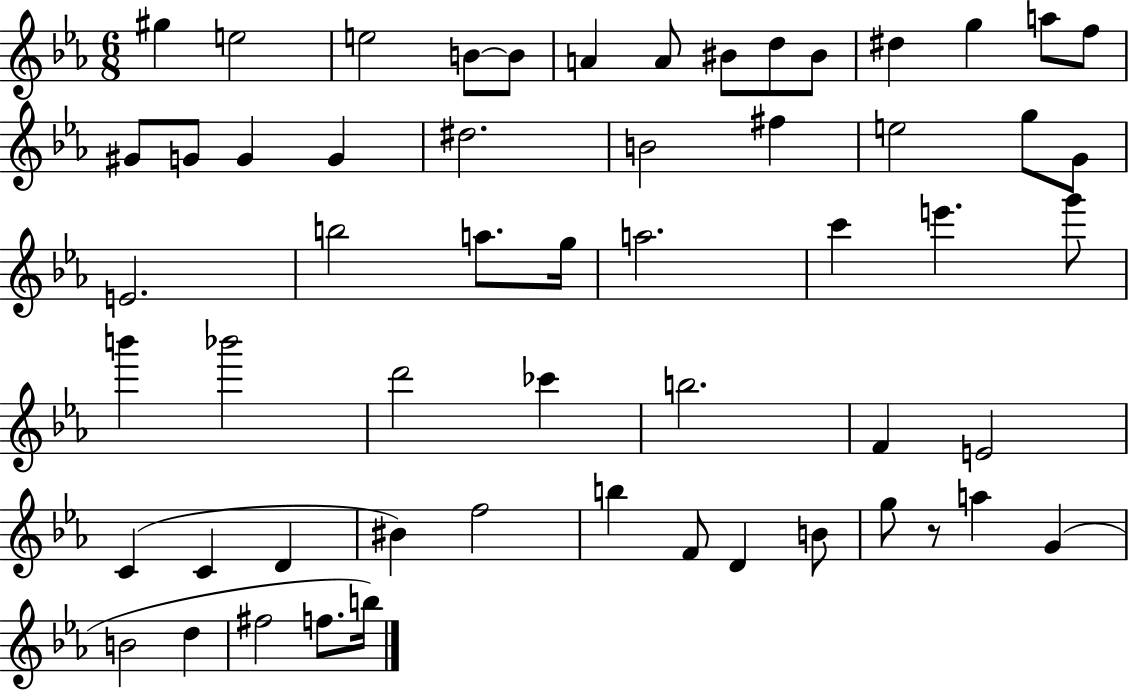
X:1
T:
M:6/8
L:1/8
K:Eb
^g2 =e4 | =e4 =B- =B | =A2 =A ^B d ^B | ^d2 g2 =a f |
^G =G =G2 =G2 | ^d6 | =B4 ^f2 | =e4 g G |
=E6 | =b4 =a3/2 g/2 | =a6 | c'2 =e'3 g' |
=b'2 _b'4 | d'4 _c'2 | =b6 | F2 =E4 |
(C2 C2 D2 | ^B2) f4 | =b2 F D2 =B | g z =a2 (G2 |
=B4 d2 | ^f4 =f3/2 =b/2) |]